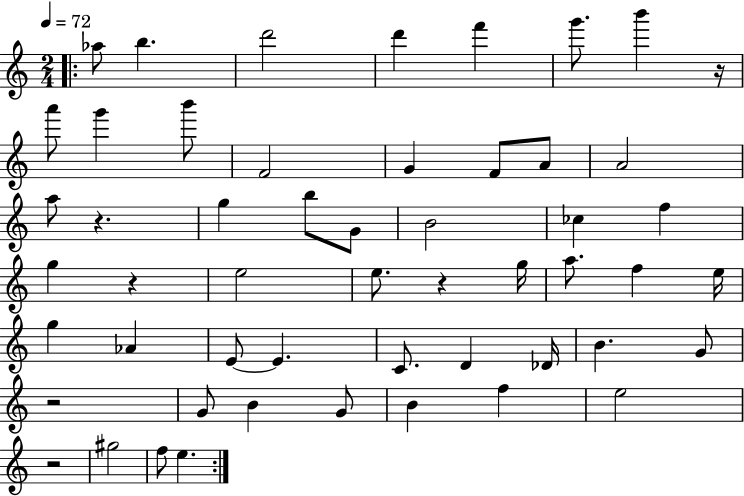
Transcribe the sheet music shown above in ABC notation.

X:1
T:
M:2/4
L:1/8
Q:1/4=72
K:C
|: _a b3 | d'4 | d'2 f'2 | g'3/2 b'2 z/2 |
a' g'2 b' | F4 | G2 F A | A4 |
a z3 | g2 b G | B4 | _c2 f2 |
g2 z2 | e4 | e3/2 z2 g/2 | a3/2 f2 e/2 |
g2 _A2 | E- E3 | C3/2 D2 _D/2 | B3 G |
z4 | G B2 G | B2 f2 | e4 |
z4 | ^g4 | f e3 :|